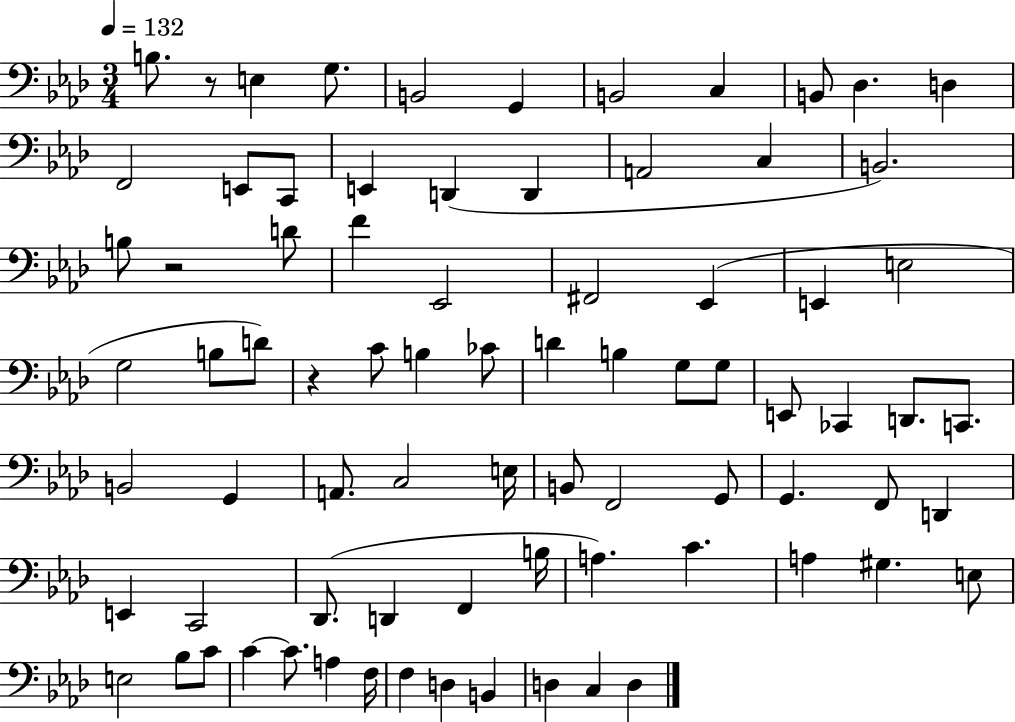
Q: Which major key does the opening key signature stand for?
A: Ab major